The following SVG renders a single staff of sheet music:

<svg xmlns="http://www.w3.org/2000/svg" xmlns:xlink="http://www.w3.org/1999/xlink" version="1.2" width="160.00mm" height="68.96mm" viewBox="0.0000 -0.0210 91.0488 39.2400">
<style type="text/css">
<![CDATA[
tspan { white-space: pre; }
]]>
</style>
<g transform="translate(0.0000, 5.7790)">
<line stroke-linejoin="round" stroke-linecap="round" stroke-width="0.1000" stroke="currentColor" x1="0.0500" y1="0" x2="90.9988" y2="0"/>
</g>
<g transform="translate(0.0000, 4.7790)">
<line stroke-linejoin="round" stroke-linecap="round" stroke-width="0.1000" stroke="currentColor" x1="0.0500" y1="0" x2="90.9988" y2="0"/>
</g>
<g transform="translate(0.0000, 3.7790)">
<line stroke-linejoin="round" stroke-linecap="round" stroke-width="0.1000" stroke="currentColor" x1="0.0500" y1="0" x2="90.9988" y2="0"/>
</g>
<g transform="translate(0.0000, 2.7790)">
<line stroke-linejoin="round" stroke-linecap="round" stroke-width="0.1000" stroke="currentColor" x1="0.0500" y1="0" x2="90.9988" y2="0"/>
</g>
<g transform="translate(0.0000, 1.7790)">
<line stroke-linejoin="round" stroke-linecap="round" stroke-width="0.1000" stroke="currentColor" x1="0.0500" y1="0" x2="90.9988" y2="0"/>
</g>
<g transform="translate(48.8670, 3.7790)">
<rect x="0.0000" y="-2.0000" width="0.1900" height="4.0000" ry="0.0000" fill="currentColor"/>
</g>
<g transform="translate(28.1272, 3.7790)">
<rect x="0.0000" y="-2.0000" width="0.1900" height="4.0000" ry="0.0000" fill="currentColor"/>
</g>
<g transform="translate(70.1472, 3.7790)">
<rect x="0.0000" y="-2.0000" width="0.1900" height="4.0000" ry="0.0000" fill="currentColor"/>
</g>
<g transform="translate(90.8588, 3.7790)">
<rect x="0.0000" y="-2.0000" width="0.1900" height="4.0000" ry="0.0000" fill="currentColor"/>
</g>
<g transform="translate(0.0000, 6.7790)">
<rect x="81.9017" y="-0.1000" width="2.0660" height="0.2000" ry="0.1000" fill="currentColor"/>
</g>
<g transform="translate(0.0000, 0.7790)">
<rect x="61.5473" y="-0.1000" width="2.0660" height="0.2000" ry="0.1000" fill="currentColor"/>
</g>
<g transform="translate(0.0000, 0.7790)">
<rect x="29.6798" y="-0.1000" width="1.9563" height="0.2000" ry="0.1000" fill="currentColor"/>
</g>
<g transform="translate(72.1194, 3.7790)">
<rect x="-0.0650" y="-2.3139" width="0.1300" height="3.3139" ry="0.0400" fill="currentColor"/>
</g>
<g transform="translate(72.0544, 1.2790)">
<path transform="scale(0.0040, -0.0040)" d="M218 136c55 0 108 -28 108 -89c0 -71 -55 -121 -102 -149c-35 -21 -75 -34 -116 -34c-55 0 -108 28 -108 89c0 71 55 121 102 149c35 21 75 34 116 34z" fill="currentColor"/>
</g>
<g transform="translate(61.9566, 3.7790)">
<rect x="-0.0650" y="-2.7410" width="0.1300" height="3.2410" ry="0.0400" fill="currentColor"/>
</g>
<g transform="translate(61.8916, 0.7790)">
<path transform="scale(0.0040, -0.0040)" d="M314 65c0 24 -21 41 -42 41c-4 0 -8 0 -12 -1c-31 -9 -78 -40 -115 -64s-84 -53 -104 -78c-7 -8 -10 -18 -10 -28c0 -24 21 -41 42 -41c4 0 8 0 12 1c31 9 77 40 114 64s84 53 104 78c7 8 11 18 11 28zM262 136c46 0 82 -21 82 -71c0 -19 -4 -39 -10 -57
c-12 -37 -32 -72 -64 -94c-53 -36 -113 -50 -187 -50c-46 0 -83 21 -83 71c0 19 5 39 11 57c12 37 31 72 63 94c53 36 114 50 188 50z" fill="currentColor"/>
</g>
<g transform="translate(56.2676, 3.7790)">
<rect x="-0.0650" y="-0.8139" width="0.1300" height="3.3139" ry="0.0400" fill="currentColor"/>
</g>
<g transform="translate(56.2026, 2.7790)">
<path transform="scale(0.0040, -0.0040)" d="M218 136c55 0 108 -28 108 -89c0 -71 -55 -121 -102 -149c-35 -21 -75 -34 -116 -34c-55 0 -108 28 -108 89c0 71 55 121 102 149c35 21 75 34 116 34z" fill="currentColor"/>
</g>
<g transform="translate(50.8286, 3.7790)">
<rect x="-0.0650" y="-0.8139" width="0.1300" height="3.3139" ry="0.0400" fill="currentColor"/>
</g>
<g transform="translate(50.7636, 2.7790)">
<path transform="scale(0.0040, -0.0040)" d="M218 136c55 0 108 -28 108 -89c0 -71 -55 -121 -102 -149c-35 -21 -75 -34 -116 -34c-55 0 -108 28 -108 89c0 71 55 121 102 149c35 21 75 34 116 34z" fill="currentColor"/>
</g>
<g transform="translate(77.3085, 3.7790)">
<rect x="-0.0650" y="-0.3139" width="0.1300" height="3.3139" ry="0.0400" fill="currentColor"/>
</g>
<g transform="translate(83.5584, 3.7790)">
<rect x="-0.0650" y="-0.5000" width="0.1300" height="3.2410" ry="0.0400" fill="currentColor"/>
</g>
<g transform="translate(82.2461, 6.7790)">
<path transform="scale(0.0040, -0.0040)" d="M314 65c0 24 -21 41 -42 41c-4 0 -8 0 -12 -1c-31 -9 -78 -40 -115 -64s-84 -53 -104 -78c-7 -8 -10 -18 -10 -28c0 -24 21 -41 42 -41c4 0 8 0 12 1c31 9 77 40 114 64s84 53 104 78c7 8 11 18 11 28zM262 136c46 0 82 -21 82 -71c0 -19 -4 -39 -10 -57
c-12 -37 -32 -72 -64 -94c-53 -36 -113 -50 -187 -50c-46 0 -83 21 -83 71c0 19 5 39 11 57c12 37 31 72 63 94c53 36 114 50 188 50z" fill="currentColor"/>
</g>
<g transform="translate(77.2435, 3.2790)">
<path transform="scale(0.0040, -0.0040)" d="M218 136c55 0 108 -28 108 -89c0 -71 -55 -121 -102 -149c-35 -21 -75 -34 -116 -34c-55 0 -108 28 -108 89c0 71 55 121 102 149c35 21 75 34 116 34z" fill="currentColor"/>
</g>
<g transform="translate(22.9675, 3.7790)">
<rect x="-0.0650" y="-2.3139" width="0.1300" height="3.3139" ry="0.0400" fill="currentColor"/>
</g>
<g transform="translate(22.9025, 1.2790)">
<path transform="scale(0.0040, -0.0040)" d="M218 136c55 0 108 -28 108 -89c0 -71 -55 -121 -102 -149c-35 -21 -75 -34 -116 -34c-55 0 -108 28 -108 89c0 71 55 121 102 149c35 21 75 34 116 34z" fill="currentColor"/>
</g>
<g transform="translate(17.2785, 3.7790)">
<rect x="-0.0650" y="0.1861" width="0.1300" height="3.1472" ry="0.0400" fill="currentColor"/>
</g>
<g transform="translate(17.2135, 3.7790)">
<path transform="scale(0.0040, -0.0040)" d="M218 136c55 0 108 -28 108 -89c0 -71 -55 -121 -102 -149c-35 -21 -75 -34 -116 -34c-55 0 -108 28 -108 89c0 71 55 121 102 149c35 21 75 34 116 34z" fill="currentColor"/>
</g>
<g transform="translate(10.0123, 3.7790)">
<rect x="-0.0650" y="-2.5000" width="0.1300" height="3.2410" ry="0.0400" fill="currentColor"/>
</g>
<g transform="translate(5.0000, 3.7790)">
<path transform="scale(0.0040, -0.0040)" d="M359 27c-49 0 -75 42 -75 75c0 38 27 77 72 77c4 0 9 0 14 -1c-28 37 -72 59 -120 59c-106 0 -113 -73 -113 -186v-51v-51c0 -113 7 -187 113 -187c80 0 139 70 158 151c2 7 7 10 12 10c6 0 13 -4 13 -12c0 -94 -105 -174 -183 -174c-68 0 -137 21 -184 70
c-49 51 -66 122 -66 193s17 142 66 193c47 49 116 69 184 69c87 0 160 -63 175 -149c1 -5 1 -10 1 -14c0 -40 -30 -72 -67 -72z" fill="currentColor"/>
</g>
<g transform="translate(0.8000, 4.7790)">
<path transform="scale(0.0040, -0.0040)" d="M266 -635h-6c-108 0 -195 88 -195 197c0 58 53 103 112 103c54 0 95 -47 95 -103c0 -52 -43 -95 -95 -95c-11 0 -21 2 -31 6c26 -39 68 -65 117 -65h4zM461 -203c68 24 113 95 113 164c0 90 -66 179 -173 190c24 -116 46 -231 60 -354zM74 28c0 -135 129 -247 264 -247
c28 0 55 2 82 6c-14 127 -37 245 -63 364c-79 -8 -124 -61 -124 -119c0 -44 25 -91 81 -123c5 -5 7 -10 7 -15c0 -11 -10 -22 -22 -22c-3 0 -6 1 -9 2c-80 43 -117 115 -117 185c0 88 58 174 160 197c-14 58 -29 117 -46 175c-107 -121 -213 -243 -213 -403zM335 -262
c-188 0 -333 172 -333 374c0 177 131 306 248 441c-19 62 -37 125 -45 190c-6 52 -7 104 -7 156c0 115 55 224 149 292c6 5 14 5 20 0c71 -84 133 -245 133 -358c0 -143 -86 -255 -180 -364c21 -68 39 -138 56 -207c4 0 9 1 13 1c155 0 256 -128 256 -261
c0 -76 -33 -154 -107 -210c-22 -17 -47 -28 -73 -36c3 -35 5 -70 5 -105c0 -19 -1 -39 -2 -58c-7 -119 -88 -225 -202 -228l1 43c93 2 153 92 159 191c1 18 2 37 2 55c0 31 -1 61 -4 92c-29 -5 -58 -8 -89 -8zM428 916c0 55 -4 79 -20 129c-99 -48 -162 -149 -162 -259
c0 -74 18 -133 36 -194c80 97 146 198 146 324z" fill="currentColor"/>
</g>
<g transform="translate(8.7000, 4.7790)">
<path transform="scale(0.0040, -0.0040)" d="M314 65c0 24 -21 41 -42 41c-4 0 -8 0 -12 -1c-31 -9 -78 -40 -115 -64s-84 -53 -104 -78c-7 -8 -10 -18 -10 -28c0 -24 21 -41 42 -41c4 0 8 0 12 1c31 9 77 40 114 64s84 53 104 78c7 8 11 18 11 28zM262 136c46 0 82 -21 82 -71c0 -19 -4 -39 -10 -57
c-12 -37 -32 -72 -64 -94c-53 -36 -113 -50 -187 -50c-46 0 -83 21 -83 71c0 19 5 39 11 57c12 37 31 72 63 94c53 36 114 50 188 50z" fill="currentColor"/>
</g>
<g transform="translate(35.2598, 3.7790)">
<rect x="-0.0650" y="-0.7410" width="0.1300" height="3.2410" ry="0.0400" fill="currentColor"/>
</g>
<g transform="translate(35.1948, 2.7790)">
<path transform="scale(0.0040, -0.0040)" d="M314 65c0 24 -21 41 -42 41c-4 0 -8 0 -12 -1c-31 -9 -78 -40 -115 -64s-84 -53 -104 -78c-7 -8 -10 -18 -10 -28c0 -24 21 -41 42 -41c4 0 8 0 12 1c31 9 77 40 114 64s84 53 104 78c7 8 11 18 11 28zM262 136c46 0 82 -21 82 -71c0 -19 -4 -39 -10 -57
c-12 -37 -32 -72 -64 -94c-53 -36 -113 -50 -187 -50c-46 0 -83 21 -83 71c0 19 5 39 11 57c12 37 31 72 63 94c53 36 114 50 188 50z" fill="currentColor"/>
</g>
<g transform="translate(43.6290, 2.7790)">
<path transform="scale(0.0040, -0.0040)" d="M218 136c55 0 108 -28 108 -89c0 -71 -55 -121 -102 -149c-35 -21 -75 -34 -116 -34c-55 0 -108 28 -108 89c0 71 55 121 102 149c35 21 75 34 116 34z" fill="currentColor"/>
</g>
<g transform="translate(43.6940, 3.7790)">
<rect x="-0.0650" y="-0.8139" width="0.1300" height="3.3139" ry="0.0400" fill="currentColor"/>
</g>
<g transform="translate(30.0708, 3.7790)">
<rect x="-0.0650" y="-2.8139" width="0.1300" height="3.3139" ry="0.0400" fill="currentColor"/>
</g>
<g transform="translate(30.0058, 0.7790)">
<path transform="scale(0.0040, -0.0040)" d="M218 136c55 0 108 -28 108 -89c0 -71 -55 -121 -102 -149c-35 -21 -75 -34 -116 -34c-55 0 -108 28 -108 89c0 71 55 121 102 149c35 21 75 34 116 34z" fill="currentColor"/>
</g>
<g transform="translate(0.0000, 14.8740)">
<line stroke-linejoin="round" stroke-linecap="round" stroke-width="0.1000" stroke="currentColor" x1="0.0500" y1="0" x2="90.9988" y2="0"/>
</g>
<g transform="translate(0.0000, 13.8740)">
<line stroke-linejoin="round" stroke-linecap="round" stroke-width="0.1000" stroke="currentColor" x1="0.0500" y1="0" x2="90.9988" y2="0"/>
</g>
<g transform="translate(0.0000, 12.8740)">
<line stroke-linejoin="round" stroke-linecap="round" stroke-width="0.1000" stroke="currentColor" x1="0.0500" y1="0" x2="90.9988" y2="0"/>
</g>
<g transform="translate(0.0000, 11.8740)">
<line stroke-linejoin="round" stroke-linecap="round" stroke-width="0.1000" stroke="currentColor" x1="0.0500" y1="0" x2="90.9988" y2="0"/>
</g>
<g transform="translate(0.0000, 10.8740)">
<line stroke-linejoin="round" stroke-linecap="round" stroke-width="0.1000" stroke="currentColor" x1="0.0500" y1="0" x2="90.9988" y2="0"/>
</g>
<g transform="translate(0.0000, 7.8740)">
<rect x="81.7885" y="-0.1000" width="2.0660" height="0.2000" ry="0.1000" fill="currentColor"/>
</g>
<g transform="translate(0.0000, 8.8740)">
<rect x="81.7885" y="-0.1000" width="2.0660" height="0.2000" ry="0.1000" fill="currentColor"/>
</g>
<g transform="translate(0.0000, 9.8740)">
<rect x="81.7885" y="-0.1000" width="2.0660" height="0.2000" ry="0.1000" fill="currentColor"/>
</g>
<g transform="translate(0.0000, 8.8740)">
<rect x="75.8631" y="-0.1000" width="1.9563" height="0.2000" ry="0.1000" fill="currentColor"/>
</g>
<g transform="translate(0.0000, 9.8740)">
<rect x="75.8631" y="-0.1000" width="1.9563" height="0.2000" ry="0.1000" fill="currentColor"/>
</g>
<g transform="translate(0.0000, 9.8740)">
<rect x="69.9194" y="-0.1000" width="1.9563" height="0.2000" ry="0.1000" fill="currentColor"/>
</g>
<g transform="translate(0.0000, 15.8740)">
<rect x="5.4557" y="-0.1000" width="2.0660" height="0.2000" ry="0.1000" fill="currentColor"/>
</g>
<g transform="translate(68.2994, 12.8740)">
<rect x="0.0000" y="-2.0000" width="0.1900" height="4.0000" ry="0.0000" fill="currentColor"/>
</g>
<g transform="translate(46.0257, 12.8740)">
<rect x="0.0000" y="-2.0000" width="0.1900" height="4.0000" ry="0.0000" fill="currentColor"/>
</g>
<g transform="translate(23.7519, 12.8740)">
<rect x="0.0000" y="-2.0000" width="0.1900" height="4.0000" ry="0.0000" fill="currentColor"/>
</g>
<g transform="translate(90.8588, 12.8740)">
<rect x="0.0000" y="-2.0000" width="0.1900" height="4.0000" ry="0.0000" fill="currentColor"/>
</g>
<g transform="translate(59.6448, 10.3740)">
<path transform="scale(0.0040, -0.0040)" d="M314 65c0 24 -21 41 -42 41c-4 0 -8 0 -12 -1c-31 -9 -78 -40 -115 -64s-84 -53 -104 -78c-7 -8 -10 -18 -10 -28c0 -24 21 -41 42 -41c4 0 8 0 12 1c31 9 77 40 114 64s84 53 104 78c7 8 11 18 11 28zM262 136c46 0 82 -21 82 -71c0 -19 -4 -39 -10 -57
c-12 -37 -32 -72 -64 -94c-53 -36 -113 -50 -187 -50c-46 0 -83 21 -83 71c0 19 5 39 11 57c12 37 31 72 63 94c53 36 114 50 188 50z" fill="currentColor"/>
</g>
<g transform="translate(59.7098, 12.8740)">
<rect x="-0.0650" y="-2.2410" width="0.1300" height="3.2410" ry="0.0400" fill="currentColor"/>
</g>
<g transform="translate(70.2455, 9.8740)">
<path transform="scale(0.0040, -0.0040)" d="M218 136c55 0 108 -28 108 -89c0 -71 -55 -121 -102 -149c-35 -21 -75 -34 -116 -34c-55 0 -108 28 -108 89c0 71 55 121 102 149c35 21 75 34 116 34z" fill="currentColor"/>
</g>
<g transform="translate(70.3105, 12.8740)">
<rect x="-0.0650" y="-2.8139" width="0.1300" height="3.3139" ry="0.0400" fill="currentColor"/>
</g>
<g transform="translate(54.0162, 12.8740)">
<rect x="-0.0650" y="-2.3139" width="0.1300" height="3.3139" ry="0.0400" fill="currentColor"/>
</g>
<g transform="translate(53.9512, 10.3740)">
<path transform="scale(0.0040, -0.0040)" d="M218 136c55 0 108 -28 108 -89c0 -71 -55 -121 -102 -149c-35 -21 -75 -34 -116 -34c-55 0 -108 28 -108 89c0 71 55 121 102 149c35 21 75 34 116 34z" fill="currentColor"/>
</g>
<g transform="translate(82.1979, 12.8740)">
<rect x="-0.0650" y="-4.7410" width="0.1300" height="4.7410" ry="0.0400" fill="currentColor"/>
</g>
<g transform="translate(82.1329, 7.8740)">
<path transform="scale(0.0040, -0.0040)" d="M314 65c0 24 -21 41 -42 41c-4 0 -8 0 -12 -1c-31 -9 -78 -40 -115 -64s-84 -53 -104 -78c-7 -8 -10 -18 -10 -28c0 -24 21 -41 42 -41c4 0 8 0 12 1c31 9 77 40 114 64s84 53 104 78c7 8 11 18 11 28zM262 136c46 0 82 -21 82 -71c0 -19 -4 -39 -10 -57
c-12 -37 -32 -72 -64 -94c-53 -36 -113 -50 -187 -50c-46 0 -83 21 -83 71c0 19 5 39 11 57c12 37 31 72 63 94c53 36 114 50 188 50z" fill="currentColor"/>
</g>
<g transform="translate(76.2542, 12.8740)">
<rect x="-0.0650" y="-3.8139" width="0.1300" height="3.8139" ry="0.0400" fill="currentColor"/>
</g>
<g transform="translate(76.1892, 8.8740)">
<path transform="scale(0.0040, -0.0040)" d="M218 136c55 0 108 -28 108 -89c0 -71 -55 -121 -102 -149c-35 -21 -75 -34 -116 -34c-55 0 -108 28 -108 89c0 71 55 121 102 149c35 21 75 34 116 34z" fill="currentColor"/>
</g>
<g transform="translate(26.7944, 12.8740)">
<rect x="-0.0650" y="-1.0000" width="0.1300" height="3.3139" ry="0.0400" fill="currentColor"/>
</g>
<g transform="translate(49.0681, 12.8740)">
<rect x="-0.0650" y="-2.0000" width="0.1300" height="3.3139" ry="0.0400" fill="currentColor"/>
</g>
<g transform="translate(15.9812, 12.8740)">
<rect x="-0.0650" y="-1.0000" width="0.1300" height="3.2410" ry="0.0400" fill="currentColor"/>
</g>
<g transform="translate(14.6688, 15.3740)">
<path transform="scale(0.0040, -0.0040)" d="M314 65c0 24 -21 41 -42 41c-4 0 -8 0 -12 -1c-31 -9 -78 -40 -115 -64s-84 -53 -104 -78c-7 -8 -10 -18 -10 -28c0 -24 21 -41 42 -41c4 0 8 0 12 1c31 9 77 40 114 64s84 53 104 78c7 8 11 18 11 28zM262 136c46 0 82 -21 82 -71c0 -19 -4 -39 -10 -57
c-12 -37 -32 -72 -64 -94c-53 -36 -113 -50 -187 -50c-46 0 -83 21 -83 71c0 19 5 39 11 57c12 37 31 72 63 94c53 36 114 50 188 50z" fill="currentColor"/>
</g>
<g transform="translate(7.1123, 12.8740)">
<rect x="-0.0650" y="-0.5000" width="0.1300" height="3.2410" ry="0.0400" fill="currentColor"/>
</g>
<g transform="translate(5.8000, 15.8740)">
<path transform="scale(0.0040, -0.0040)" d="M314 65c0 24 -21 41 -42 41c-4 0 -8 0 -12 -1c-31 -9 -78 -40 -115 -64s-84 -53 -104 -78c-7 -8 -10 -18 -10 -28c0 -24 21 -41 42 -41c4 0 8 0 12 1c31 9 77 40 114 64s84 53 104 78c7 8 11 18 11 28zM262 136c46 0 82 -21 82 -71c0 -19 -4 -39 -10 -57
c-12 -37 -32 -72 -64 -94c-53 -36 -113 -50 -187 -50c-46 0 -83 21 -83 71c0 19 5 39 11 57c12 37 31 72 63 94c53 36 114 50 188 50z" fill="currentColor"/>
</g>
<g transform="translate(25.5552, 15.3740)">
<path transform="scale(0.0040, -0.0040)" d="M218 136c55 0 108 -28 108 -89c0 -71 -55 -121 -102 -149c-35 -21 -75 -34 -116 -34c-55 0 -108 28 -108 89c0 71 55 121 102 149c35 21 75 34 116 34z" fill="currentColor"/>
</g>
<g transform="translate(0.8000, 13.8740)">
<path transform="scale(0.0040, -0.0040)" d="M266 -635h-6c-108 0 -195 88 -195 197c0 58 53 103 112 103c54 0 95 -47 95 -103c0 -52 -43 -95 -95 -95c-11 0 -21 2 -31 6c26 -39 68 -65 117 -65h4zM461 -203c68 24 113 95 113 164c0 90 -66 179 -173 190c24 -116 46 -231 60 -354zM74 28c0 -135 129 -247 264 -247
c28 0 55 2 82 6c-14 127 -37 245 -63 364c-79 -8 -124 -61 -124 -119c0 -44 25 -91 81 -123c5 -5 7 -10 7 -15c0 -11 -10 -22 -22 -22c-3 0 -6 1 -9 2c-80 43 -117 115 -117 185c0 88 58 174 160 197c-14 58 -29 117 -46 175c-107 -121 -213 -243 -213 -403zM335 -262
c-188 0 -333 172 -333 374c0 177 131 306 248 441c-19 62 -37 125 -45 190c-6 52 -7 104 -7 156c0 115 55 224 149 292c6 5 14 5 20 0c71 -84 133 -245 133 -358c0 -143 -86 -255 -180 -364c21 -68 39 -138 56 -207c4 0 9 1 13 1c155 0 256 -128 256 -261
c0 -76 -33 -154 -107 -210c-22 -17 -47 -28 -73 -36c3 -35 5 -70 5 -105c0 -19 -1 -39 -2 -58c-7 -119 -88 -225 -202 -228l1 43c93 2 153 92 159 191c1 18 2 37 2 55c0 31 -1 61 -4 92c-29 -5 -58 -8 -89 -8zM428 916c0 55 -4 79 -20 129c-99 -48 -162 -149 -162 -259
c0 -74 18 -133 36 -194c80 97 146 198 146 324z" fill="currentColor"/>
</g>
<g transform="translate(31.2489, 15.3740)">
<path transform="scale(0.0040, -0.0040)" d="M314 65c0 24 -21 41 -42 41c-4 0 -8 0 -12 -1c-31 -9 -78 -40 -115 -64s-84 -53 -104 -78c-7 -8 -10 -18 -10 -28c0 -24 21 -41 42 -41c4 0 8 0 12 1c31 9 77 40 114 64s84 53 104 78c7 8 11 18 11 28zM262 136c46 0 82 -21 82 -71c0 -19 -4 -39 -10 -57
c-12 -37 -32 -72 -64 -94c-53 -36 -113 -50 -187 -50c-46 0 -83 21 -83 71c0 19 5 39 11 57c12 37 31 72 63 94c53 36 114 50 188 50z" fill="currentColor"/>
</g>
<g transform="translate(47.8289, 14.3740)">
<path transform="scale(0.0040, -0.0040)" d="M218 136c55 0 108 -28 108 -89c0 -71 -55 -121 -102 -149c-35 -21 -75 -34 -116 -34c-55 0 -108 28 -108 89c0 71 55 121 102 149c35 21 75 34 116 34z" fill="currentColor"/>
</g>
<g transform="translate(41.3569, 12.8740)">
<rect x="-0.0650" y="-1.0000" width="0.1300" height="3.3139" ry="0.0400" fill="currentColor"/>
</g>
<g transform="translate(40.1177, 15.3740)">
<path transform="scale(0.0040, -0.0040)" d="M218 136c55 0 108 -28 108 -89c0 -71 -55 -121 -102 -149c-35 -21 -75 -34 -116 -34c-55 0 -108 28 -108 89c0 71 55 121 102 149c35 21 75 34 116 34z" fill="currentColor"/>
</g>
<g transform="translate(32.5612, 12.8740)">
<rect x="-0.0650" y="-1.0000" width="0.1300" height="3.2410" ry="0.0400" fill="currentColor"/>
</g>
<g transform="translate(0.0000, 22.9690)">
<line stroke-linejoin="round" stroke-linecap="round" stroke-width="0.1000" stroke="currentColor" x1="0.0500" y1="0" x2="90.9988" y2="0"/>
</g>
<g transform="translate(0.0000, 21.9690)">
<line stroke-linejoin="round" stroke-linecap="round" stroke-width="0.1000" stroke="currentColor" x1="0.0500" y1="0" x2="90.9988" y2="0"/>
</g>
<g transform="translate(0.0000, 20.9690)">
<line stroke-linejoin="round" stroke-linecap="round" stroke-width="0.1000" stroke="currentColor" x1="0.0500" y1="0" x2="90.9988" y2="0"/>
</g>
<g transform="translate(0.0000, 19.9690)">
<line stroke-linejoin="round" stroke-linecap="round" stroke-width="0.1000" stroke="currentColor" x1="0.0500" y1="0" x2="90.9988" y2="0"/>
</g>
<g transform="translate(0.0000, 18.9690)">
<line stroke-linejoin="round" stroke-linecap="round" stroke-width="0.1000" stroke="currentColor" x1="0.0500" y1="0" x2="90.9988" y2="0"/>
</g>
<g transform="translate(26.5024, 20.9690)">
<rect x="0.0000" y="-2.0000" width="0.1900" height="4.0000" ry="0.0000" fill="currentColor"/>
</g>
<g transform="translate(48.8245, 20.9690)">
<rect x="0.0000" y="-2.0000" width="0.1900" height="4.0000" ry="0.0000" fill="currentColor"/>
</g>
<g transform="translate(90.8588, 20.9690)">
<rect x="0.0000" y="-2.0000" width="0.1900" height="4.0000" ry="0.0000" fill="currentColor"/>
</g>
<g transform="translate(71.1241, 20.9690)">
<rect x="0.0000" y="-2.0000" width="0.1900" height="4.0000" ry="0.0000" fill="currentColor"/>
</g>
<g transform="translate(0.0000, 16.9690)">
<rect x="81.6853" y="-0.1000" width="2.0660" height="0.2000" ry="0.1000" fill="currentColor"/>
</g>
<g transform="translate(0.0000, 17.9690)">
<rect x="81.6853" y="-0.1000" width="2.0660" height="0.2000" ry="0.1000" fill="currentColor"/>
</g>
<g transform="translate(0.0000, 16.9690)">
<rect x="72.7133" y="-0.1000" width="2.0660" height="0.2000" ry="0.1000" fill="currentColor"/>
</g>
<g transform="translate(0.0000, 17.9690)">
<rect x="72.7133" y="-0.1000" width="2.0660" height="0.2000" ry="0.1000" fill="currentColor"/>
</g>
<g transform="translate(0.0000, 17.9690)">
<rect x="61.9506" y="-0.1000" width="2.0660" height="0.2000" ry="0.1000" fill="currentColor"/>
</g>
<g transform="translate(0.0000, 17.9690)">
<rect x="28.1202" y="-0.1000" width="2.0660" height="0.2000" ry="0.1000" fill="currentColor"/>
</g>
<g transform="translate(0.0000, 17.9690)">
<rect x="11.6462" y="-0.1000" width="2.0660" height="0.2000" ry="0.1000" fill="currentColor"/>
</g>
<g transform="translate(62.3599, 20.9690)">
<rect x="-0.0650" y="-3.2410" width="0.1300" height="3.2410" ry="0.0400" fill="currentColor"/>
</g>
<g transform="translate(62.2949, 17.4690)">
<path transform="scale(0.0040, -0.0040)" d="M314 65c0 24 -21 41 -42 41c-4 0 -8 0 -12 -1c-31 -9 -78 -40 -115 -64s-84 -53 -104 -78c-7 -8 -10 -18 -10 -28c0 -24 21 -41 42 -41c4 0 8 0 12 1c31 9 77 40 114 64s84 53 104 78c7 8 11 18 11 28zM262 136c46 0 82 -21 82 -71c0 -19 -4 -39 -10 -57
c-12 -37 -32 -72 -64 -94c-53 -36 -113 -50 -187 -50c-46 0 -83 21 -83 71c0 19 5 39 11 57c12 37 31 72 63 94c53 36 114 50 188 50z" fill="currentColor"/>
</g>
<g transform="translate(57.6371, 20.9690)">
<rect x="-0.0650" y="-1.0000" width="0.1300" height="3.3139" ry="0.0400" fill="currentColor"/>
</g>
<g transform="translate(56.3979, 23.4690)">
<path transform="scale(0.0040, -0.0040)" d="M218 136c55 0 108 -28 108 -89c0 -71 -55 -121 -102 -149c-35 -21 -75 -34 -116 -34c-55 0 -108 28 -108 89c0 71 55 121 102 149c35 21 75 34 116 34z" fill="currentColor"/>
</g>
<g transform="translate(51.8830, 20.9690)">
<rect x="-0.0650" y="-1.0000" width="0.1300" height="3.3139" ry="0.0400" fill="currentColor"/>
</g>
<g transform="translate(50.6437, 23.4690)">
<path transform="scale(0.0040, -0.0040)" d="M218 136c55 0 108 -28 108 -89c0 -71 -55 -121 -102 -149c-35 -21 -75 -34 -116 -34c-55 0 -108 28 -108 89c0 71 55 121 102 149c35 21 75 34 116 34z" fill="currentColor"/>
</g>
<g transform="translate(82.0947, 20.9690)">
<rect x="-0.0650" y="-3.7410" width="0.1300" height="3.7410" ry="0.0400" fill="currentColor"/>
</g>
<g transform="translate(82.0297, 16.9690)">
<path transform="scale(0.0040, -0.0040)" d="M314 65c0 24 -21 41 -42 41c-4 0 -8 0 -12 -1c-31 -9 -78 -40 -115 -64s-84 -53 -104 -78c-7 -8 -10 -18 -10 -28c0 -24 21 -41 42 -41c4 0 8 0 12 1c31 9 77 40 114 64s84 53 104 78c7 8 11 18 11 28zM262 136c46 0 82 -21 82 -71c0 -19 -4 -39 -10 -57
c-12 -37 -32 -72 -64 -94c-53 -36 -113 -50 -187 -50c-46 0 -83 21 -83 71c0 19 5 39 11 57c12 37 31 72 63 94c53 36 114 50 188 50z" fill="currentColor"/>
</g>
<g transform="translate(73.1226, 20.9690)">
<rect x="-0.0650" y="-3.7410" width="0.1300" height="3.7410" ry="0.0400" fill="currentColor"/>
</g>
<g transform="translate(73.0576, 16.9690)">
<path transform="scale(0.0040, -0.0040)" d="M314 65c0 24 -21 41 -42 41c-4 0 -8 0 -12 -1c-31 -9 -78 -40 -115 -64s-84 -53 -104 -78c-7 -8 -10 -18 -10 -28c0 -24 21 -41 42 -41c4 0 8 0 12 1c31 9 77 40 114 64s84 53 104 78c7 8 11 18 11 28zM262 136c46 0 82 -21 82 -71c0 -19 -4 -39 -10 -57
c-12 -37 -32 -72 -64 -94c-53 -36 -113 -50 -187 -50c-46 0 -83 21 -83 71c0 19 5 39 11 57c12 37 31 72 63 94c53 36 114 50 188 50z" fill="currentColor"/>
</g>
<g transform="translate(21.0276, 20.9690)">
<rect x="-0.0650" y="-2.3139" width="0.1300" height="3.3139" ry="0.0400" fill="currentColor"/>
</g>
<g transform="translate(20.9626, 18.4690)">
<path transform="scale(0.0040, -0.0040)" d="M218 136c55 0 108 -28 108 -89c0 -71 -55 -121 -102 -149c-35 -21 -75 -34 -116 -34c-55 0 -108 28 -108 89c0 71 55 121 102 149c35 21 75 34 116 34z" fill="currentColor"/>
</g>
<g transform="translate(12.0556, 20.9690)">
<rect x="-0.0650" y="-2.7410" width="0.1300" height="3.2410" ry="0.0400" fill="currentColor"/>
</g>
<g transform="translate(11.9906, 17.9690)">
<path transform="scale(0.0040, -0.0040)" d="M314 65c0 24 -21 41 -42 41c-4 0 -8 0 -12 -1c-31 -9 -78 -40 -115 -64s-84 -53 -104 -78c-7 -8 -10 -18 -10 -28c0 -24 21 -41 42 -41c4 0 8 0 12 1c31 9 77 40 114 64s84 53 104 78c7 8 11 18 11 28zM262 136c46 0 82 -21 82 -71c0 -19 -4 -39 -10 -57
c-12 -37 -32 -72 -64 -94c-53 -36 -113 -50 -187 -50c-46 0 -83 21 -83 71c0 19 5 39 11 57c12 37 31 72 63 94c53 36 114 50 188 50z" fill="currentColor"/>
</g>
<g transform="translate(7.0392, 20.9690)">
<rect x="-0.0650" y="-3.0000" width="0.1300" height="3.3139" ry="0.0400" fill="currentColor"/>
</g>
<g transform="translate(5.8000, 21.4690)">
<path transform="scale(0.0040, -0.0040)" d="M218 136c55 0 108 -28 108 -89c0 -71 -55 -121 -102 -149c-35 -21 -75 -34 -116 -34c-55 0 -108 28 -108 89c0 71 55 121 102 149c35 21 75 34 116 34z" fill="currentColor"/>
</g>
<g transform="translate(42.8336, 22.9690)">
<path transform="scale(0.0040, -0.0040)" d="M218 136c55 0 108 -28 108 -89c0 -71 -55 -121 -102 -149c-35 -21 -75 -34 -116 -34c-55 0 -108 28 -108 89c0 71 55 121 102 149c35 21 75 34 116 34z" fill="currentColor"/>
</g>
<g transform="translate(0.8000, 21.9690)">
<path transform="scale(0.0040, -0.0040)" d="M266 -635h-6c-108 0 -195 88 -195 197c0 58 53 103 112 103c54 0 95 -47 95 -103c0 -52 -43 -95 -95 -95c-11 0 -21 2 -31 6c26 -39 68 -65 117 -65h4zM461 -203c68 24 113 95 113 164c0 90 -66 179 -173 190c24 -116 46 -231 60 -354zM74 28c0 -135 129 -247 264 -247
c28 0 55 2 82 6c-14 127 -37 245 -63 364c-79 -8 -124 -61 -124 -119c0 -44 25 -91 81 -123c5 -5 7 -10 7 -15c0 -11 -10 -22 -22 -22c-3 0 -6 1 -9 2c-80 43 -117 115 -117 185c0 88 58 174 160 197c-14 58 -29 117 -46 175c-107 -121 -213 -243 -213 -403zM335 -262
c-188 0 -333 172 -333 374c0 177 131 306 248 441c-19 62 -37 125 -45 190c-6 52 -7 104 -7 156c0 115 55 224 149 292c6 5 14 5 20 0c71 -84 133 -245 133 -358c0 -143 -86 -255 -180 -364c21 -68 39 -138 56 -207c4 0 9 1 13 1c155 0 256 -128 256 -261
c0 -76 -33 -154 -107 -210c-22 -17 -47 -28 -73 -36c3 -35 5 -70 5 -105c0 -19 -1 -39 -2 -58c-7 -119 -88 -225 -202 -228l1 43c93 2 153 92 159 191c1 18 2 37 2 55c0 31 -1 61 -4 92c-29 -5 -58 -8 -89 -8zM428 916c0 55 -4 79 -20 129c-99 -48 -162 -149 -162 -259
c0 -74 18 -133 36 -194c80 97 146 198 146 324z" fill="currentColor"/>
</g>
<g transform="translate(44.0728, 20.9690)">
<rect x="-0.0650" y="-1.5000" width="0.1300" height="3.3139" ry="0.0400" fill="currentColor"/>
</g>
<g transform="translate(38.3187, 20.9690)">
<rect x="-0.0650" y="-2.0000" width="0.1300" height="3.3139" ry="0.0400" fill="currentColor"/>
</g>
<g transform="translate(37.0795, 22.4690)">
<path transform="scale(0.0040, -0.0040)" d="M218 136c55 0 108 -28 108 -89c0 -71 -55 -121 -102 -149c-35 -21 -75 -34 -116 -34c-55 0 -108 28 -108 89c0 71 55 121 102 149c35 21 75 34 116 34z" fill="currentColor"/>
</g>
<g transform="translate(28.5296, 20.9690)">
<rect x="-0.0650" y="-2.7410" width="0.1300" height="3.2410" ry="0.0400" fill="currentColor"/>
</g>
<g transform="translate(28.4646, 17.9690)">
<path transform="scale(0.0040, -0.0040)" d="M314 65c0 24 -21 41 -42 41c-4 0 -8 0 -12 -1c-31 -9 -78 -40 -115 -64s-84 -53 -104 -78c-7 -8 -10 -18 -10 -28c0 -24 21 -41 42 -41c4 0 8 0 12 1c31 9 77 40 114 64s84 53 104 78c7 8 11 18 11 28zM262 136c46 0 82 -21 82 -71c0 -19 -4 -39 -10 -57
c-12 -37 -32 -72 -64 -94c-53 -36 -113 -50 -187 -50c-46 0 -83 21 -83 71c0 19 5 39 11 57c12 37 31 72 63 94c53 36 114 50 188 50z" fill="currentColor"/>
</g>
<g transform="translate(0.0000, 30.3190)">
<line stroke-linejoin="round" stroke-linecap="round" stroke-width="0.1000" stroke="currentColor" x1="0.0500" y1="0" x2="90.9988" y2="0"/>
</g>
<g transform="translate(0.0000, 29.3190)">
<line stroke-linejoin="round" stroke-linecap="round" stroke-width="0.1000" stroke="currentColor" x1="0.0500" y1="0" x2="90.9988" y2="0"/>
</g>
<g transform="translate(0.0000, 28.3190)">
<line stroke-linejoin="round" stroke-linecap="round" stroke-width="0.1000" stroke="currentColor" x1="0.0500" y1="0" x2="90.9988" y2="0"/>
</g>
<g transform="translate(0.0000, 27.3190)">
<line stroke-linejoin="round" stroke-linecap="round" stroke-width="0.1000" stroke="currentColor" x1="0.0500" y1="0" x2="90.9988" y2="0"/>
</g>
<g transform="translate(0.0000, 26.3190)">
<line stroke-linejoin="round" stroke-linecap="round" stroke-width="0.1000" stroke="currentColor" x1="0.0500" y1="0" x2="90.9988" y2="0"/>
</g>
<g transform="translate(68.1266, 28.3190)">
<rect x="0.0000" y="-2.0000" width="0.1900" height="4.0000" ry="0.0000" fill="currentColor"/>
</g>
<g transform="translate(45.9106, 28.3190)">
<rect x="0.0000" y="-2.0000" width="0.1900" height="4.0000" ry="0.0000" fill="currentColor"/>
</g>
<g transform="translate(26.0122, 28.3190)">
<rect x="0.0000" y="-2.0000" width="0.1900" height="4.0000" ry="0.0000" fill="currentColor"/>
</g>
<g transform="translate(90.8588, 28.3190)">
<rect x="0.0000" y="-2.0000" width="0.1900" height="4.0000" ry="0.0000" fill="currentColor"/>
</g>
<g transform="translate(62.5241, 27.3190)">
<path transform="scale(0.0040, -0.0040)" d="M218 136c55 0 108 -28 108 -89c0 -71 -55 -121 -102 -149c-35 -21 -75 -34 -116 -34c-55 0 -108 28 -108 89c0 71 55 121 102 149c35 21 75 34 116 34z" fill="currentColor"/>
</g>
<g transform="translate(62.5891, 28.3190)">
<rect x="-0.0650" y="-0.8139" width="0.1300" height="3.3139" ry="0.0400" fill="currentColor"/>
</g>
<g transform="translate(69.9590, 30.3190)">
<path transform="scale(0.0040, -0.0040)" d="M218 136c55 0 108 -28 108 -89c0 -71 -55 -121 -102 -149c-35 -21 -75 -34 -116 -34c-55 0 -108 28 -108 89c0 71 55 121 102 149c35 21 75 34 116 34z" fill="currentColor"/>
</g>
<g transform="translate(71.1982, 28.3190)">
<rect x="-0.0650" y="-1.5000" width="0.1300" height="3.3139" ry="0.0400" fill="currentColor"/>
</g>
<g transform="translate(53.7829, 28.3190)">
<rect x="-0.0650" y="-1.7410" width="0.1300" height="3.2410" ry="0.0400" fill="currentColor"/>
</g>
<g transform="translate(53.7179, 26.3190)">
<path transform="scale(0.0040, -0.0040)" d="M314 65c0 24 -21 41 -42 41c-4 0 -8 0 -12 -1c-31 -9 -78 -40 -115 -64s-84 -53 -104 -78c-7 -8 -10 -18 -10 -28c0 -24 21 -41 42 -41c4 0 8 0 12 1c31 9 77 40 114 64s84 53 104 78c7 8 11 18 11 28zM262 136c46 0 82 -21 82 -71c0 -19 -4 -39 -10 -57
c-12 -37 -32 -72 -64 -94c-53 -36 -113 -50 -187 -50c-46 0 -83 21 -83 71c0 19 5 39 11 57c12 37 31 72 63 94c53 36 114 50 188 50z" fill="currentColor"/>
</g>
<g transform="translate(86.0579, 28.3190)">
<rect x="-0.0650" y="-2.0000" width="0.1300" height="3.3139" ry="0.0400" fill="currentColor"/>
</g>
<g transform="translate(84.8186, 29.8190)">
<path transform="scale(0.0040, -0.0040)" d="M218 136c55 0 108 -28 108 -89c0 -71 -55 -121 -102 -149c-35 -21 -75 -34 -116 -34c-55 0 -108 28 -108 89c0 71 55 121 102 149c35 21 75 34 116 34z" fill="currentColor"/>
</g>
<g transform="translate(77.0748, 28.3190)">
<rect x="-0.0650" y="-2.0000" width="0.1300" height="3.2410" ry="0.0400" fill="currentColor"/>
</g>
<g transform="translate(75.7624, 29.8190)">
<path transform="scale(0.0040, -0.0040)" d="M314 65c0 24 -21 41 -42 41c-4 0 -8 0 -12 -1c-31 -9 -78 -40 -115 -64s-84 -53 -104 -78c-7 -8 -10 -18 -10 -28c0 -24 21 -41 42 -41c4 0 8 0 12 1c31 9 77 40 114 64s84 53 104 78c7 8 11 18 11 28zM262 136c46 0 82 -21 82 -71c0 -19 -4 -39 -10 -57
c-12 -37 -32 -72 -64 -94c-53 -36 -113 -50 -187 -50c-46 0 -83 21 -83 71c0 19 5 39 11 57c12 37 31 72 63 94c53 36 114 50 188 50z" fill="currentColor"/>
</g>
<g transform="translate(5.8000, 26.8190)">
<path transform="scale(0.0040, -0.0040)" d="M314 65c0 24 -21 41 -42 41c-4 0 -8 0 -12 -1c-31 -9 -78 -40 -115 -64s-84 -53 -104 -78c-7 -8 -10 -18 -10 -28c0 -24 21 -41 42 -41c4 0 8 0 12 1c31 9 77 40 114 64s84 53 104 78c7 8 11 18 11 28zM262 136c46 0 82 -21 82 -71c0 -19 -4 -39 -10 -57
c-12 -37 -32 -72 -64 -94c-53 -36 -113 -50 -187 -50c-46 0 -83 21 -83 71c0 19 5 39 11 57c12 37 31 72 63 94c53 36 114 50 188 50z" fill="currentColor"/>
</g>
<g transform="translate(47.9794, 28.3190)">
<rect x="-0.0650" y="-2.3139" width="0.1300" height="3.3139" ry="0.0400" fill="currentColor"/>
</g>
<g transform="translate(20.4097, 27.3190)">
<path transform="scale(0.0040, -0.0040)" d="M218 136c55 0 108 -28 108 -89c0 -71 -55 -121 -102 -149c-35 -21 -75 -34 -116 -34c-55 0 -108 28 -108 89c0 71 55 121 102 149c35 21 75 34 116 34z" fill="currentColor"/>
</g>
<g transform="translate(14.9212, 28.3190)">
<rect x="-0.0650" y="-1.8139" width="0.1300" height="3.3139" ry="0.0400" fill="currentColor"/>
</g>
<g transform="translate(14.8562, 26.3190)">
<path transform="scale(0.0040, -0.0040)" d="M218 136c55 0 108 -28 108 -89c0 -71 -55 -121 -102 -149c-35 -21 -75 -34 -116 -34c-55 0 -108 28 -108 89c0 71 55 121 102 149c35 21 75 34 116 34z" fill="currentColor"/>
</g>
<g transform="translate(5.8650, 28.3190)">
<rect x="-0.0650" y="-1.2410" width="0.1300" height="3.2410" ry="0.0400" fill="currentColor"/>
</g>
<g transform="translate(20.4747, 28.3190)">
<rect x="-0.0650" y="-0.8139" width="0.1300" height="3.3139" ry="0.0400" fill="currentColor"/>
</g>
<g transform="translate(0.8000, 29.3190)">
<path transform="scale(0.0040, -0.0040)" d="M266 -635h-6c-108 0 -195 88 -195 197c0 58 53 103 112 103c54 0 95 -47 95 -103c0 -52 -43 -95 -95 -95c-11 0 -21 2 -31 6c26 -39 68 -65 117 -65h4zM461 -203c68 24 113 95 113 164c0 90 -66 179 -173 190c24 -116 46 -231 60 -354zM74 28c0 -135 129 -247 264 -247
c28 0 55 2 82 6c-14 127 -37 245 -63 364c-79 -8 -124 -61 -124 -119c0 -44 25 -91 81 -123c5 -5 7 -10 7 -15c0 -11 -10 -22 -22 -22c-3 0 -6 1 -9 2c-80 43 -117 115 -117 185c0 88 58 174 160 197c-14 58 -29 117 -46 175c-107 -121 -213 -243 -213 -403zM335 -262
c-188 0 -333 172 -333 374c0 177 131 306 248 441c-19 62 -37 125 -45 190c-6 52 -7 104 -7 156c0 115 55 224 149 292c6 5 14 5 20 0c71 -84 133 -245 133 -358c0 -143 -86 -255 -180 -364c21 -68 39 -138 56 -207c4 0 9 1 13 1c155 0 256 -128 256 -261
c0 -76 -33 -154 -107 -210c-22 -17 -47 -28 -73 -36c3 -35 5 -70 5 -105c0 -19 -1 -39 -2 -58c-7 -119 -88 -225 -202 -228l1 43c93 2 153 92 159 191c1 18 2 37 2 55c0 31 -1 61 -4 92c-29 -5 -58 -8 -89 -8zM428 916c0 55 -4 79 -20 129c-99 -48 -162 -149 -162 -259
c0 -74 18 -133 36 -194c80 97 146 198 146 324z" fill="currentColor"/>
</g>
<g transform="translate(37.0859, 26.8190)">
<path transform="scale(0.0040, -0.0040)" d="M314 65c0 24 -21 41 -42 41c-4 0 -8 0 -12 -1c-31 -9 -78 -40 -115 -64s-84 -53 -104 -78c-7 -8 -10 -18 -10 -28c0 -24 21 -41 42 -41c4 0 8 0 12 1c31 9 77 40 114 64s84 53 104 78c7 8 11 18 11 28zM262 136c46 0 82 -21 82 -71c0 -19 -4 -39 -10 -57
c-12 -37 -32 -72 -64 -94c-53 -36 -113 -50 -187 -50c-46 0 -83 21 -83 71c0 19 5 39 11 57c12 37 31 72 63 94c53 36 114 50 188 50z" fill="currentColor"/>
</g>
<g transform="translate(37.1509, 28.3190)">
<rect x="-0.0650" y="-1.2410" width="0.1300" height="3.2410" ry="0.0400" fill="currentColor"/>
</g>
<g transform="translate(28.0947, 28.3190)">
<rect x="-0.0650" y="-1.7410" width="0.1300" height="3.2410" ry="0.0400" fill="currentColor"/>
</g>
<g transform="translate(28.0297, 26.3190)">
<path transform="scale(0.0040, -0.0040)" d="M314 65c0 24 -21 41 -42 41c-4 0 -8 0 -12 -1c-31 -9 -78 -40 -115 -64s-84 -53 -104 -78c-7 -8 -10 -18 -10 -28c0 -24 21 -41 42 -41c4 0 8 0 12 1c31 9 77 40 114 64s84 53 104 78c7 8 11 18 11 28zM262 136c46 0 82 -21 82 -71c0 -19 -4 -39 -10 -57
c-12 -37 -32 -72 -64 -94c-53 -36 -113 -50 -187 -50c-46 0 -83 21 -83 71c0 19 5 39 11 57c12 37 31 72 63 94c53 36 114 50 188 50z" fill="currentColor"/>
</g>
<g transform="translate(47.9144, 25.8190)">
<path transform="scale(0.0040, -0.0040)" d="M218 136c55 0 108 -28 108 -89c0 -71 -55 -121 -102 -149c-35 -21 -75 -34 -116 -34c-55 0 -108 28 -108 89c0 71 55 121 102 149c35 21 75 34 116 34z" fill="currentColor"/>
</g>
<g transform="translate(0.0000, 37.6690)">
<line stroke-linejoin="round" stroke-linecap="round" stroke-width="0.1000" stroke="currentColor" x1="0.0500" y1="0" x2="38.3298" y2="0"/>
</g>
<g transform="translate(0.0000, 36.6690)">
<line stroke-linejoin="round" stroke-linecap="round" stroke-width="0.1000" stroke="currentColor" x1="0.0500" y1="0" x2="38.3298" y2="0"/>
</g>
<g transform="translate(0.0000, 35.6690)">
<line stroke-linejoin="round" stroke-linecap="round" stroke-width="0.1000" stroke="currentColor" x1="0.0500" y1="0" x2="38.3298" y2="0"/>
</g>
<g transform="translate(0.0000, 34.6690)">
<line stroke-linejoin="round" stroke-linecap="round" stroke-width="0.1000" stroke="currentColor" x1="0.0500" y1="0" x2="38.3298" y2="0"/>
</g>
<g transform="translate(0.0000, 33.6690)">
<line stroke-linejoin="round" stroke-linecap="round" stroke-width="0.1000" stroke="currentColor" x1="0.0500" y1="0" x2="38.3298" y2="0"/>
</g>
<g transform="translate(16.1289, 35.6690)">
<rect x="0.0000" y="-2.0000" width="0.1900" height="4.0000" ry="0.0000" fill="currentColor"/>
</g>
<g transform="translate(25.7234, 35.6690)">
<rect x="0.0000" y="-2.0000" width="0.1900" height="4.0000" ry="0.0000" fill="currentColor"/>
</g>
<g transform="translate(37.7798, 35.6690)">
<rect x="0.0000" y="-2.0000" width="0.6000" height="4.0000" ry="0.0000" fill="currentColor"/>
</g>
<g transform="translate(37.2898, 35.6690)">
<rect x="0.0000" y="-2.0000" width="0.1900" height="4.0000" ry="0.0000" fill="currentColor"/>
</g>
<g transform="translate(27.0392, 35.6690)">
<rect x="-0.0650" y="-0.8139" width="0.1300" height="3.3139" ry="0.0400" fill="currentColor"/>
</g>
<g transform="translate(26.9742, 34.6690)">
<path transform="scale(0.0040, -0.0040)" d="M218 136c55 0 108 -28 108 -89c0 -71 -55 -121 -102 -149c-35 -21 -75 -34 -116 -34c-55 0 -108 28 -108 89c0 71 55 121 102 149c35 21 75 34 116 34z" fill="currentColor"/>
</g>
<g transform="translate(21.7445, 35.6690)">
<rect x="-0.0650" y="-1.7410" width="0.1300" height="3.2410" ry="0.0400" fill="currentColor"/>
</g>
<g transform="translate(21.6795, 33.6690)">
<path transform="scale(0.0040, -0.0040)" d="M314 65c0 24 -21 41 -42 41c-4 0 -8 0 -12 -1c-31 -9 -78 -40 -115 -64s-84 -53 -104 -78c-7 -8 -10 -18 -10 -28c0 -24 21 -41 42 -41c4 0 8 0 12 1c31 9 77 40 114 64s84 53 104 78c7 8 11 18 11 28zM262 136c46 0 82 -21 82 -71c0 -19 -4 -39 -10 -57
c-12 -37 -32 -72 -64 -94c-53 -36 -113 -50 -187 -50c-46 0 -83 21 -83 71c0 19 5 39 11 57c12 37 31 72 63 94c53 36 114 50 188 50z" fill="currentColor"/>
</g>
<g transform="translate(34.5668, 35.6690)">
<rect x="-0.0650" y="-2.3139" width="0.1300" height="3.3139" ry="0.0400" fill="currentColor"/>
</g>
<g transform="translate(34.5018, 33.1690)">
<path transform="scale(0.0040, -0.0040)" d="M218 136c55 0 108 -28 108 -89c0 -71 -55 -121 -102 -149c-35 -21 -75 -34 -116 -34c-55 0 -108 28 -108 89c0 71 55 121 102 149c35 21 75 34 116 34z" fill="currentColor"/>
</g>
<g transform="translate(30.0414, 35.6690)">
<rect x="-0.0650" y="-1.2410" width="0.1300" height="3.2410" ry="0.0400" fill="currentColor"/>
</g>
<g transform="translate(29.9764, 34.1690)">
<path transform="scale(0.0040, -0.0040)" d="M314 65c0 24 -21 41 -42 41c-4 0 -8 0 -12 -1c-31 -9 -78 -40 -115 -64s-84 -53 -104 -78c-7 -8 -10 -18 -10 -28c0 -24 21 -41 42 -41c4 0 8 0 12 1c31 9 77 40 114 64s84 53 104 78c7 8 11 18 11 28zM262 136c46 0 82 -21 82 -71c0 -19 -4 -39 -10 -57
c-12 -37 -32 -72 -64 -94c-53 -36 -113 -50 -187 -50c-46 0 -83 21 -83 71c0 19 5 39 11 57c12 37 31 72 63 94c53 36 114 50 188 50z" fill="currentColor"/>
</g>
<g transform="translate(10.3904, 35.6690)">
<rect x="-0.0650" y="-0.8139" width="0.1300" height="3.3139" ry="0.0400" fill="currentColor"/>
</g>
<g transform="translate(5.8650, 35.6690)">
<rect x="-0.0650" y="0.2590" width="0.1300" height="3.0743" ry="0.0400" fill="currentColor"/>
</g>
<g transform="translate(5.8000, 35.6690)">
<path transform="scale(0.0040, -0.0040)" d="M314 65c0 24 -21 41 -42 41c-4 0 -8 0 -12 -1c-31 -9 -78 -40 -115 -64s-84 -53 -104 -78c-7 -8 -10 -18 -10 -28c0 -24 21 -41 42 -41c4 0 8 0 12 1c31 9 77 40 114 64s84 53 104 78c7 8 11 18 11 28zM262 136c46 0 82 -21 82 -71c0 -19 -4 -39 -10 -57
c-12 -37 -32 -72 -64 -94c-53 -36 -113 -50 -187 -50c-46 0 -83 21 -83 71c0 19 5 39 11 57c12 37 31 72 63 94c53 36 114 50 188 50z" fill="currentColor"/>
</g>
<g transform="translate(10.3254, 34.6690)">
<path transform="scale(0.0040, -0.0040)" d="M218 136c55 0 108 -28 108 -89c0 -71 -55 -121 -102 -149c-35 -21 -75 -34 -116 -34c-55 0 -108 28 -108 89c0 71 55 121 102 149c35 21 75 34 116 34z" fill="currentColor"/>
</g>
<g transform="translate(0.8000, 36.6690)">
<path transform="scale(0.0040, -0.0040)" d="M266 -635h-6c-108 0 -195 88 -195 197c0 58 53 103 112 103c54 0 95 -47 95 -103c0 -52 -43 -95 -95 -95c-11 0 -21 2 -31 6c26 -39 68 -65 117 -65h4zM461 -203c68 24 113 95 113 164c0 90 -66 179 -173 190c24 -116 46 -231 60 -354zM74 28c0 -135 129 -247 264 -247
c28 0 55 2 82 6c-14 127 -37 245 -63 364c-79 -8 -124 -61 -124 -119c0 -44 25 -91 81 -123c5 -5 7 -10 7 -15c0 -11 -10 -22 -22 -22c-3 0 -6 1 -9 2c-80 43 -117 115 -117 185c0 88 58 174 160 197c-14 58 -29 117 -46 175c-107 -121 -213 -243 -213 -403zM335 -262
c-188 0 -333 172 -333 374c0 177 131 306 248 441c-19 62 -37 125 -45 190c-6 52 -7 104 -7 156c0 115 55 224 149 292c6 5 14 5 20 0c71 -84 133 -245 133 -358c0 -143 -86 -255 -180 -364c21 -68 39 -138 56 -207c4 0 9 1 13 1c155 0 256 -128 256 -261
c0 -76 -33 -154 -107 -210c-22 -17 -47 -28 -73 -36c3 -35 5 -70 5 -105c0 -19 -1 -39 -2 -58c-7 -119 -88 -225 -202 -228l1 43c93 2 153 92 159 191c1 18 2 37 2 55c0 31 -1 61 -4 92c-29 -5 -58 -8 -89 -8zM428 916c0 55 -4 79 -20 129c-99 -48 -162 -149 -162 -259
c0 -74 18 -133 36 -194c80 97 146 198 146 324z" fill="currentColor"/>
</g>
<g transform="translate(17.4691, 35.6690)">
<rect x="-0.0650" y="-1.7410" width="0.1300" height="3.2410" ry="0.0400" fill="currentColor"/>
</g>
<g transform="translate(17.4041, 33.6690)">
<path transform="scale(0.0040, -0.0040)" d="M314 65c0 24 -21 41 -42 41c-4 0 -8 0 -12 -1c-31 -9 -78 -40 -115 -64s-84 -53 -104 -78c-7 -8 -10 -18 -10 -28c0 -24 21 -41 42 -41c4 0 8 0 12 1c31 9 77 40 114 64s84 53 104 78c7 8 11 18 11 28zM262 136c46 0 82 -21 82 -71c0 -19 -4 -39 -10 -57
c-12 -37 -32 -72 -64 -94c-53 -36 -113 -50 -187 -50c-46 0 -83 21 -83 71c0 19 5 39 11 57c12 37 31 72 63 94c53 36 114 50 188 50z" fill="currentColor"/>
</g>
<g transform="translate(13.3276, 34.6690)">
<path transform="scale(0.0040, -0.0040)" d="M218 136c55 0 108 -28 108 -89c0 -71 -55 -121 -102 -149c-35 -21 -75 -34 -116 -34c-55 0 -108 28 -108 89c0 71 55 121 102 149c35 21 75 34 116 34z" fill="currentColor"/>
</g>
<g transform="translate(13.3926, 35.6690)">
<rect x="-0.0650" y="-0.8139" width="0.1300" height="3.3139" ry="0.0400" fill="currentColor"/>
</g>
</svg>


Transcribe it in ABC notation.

X:1
T:
M:C
L:1/8
K:C
G4 B2 g2 | a2 d4 d2 | d2 d2 a4 | g2 c2 C4 |
C4 D4 | D2 D4 D2 | F2 g2 g4 | a2 c'2 e'4 |
A2 a4 g2 | a4 F2 E2 | D2 D2 b4 | c'4 c'4 |
e4 f2 d2 | f4 e4 | g2 f4 d2 | E2 F4 F2 |
B4 d2 d2 | f4 f4 | d2 e4 g2 |]